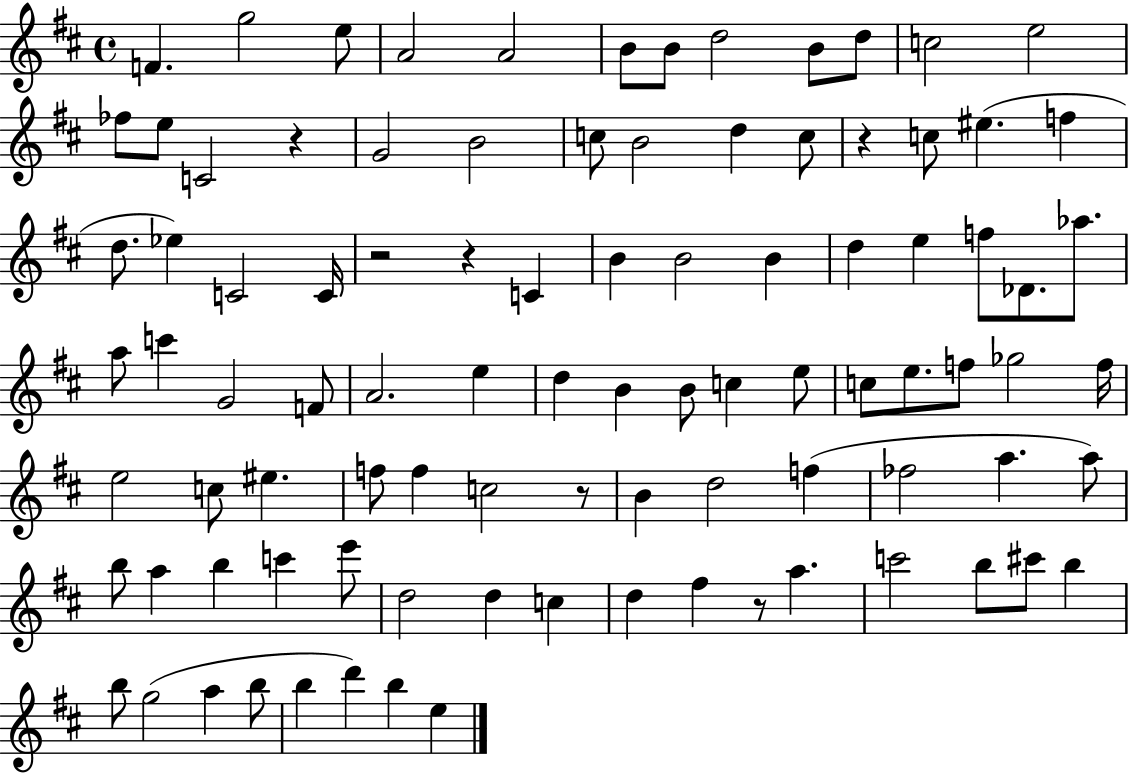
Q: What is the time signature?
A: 4/4